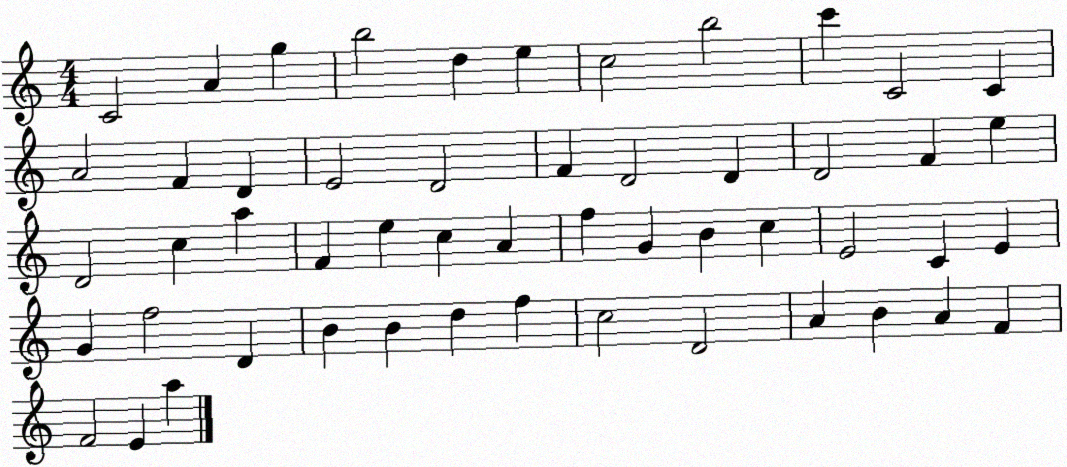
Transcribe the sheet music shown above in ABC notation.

X:1
T:
M:4/4
L:1/8
K:C
C4 A2 g2 | b4 d2 e2 | c4 b4 | c'2 C4 C2 |
A4 F2 D2 | E4 D4 | F2 D4 D2 | D4 F2 e2 |
D4 c2 a2 | F2 e2 c2 A2 | f2 G2 B2 c2 | E4 C2 E2 |
G2 f4 D2 | B2 B2 d2 f2 | c4 D4 | A2 B2 A2 F2 |
F4 E2 a2 |]